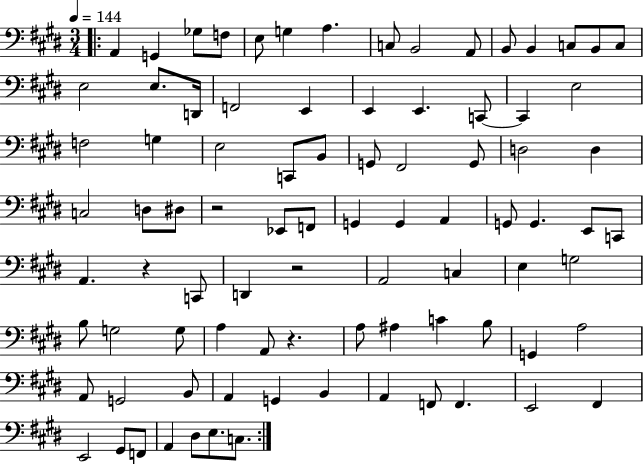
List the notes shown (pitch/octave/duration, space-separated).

A2/q G2/q Gb3/e F3/e E3/e G3/q A3/q. C3/e B2/h A2/e B2/e B2/q C3/e B2/e C3/e E3/h E3/e. D2/s F2/h E2/q E2/q E2/q. C2/e C2/q E3/h F3/h G3/q E3/h C2/e B2/e G2/e F#2/h G2/e D3/h D3/q C3/h D3/e D#3/e R/h Eb2/e F2/e G2/q G2/q A2/q G2/e G2/q. E2/e C2/e A2/q. R/q C2/e D2/q R/h A2/h C3/q E3/q G3/h B3/e G3/h G3/e A3/q A2/e R/q. A3/e A#3/q C4/q B3/e G2/q A3/h A2/e G2/h B2/e A2/q G2/q B2/q A2/q F2/e F2/q. E2/h F#2/q E2/h G#2/e F2/e A2/q D#3/e E3/e. C3/e.